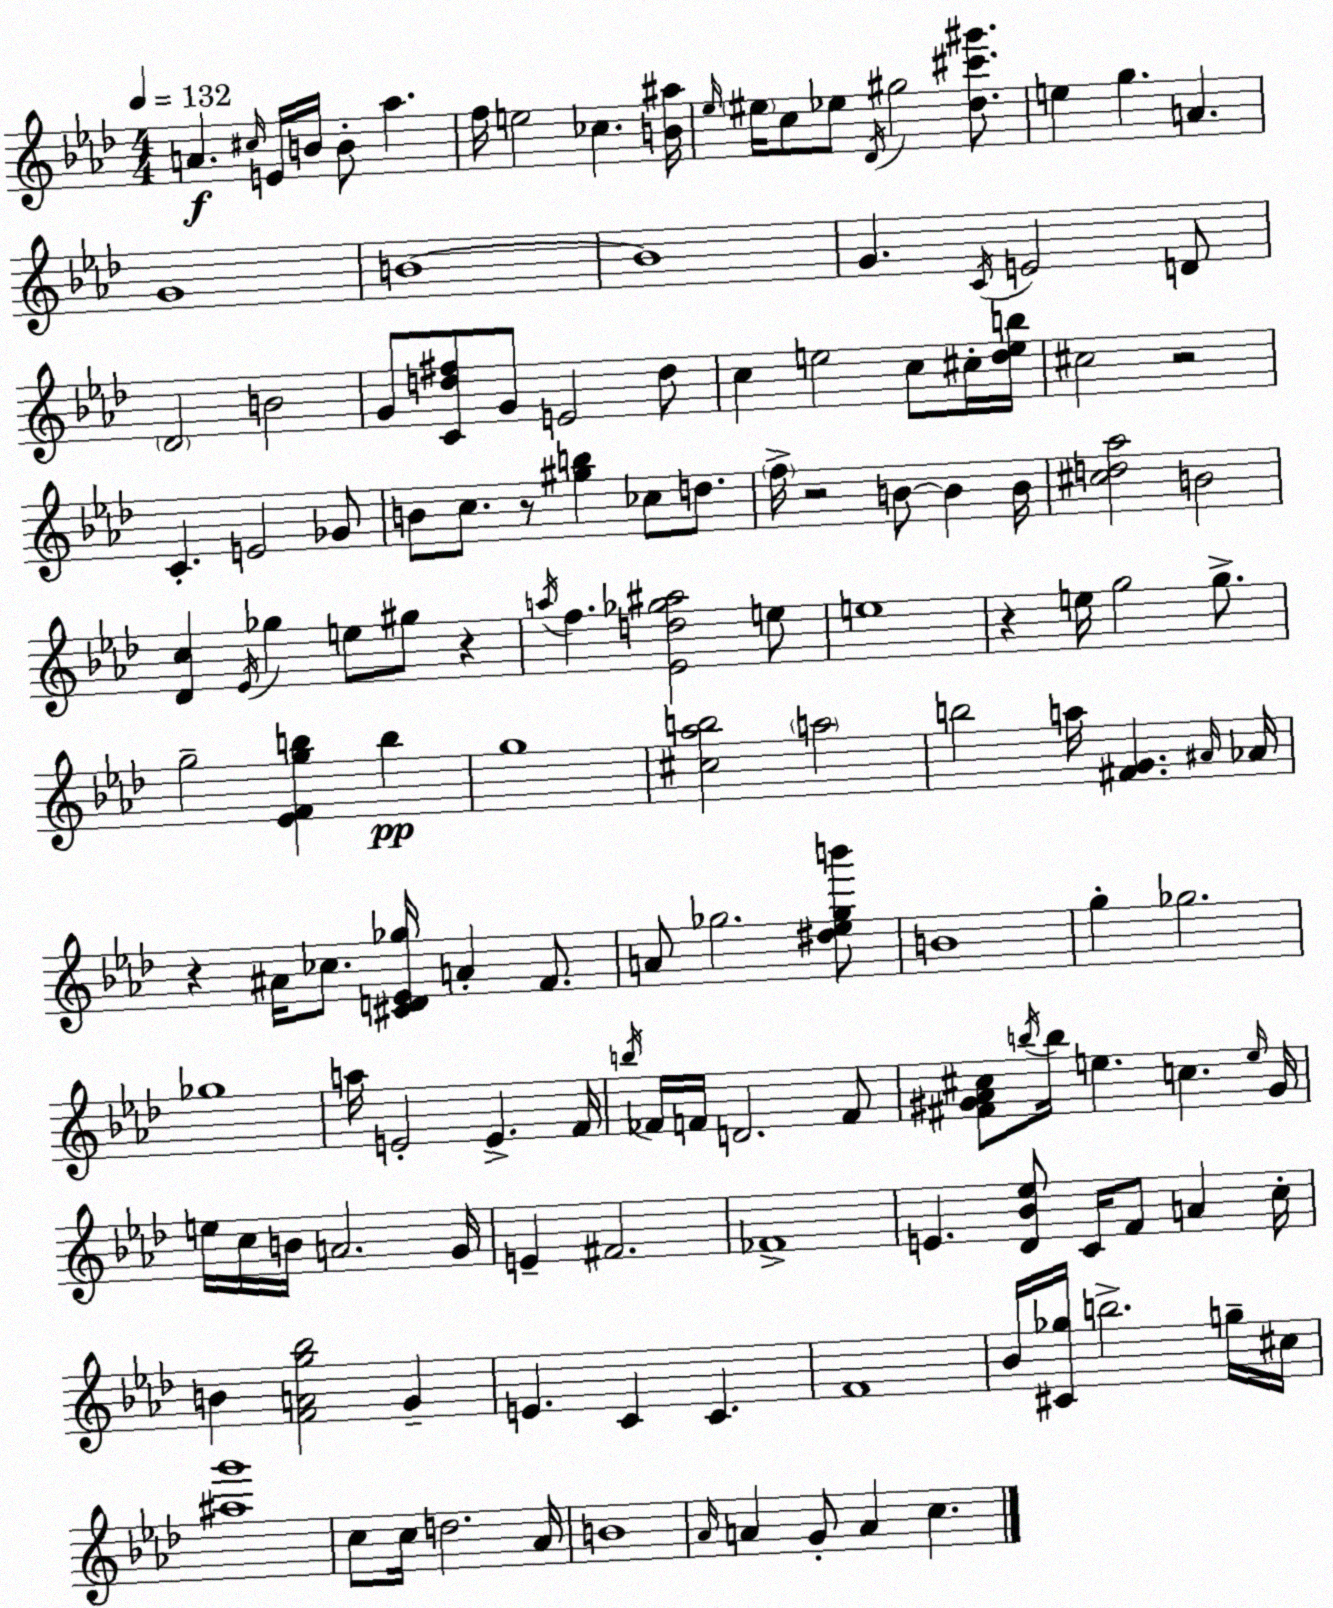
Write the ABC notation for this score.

X:1
T:
M:4/4
L:1/8
Q:1/4=132
K:Fm
!f!=A3 {^c/2} =E/2 =B/2 .=B _a3 | f/2 =e4 _c3 [=B^a]/2 | {e/2} ^e/2 c _e {/D/2} ^g4 [d^c'^g']3/2 | =e2 g3 =A3 |
G8 | =B8- | =B8 | G3 {/C/2} =E4 =D |
D4 =B4 | G [C=d^f] G =E4 =d | c2 =e4 c .^c/2 [d=e=b]/2 | ^c4 z4 |
.C3 =E4 _G | =B c3/2 z [^g=b]2 _c =d3/2 | !accent!f/2 z4 =B- =B2 =B/2 | [^c=da]4 =B4 |
[Dc]2 {/E/2} _g2 =e ^g z2 | {/=a/2} f3 [E=d_g^a]4 =e | =e8 | z2 =e/2 g4 !accent!g3/2 |
!tenuto!g4 [EFg=b]2 !pp!=b2 | g8 | [^ca=b]4 =a4 | =b4 =a/2 [^FG]3 {^A/2} _A/2 |
z2 ^A/2 _c3/2 [^C=DE_g]/2 .=A2 F3/2 | =A _g6 [^de_g=b'] | =B8 | .g2 _g6 |
_g8 | =a/2 .=E4 !accent!=E3 F/2 | {/=b/2} _F/2 =F/2 =D6 =F | [^F^GA^c] {/=b/2} =b/2 =e3 =c3 {=e/2} ^G/2 |
=e/2 c/2 =B/2 =A6 G/2 | !tenuto!=E2 ^F6 | !accent!_F8 | =E3 [DB_e] C/2 F =A2 .c/2 |
=B2 [F=Ag_b]4 !tenuto!G2 | =E3 C2 C3 | F8 | B/2 [^C_g]/2 !accent!=b6 !tenuto!=g/2 ^c/2 |
[^ag']8 | c c/2 =d6 A/2 | =B8 | {A/2} =A2 .G =A2 c3 |]